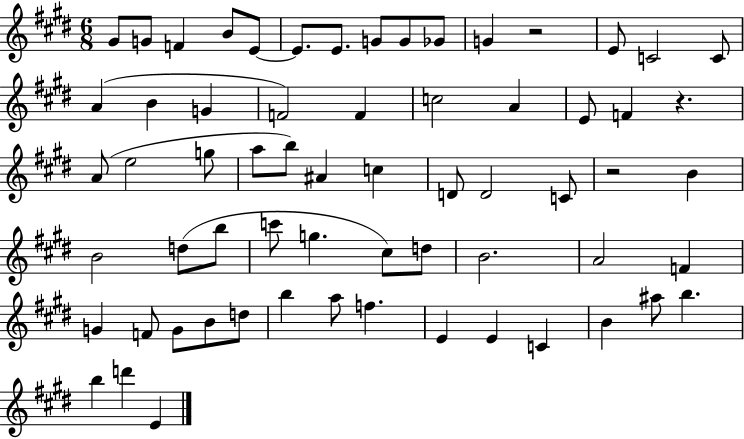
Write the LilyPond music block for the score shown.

{
  \clef treble
  \numericTimeSignature
  \time 6/8
  \key e \major
  gis'8 g'8 f'4 b'8 e'8~ | e'8. e'8. g'8 g'8 ges'8 | g'4 r2 | e'8 c'2 c'8 | \break a'4( b'4 g'4 | f'2) f'4 | c''2 a'4 | e'8 f'4 r4. | \break a'8( e''2 g''8 | a''8 b''8) ais'4 c''4 | d'8 d'2 c'8 | r2 b'4 | \break b'2 d''8( b''8 | c'''8 g''4. cis''8) d''8 | b'2. | a'2 f'4 | \break g'4 f'8 g'8 b'8 d''8 | b''4 a''8 f''4. | e'4 e'4 c'4 | b'4 ais''8 b''4. | \break b''4 d'''4 e'4 | \bar "|."
}